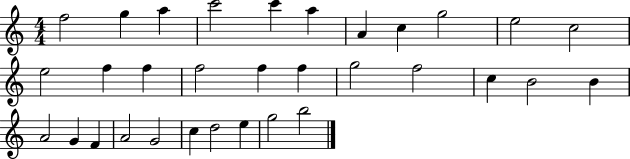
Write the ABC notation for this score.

X:1
T:
M:4/4
L:1/8
K:C
f4 g2 a2 | c'4 c'2 a2 | A2 c2 g4 | e4 c4 |
e4 f2 f2 | f4 f2 f2 | g4 f4 | c2 B4 B2 |
A4 G2 F2 | A4 G4 | c2 d4 e2 | g4 b4 |]